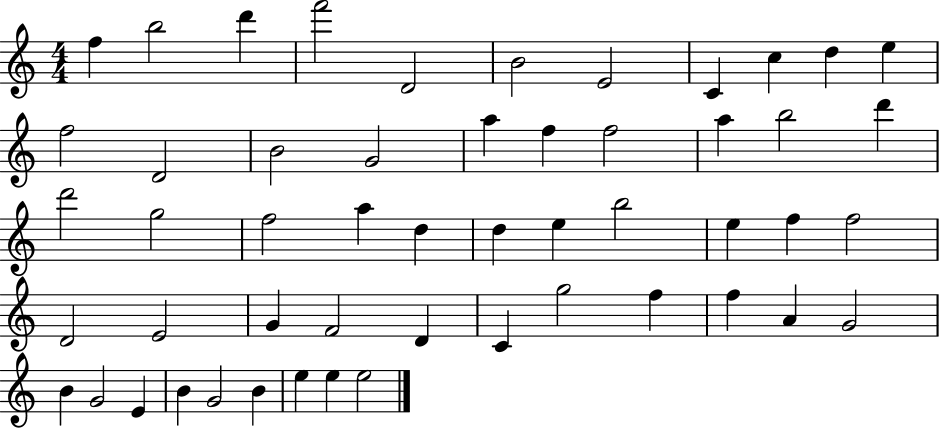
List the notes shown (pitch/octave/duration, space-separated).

F5/q B5/h D6/q F6/h D4/h B4/h E4/h C4/q C5/q D5/q E5/q F5/h D4/h B4/h G4/h A5/q F5/q F5/h A5/q B5/h D6/q D6/h G5/h F5/h A5/q D5/q D5/q E5/q B5/h E5/q F5/q F5/h D4/h E4/h G4/q F4/h D4/q C4/q G5/h F5/q F5/q A4/q G4/h B4/q G4/h E4/q B4/q G4/h B4/q E5/q E5/q E5/h